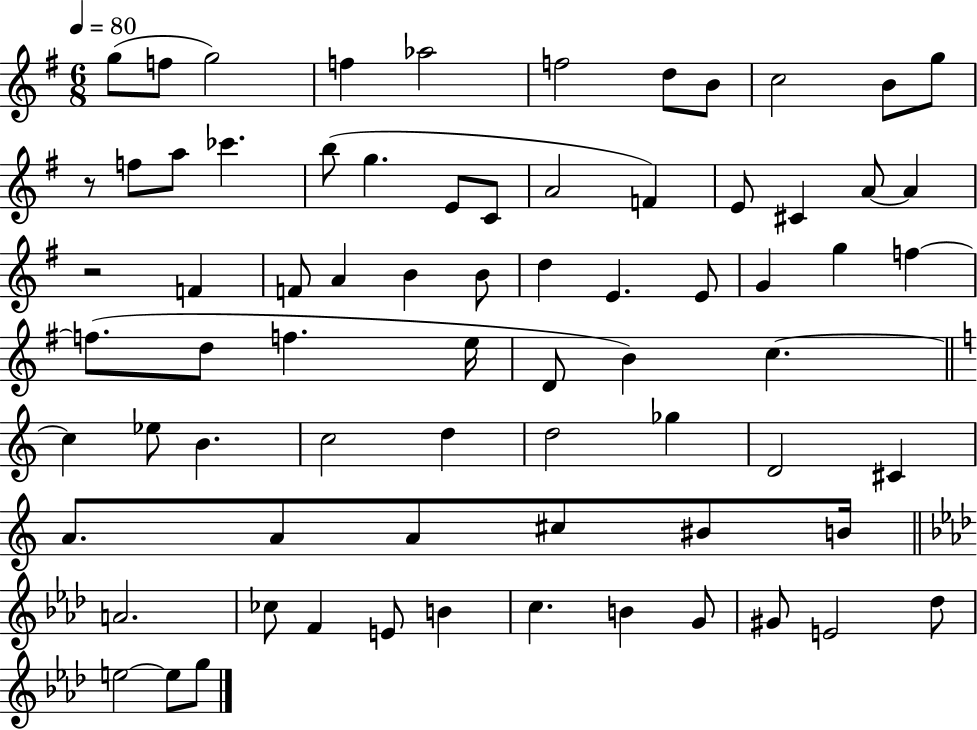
X:1
T:
M:6/8
L:1/8
Q:1/4=80
K:G
(g =f g4) | =f2 _a4 | =f4 d B | c4 B g |
z =f a _c'3 | (b g3 E C | A4 =F2) | E ^C2 A- A2 |
z4 =F2 | =F A2 B2 B | d2 E3 E | G2 g2 =f2- |
(=f3/2 d =f3 e/2 | D B2) c3- ||
K:C
c2 _e B3 | c4 d2 | d4 _g2 | D4 ^C2 |
A3/2 A A ^c ^B =B/2 ||
K:Fm
=A6 | _c F2 =E =B2 | c3 =B2 G | ^G =E4 d |
=e4- =e g |]